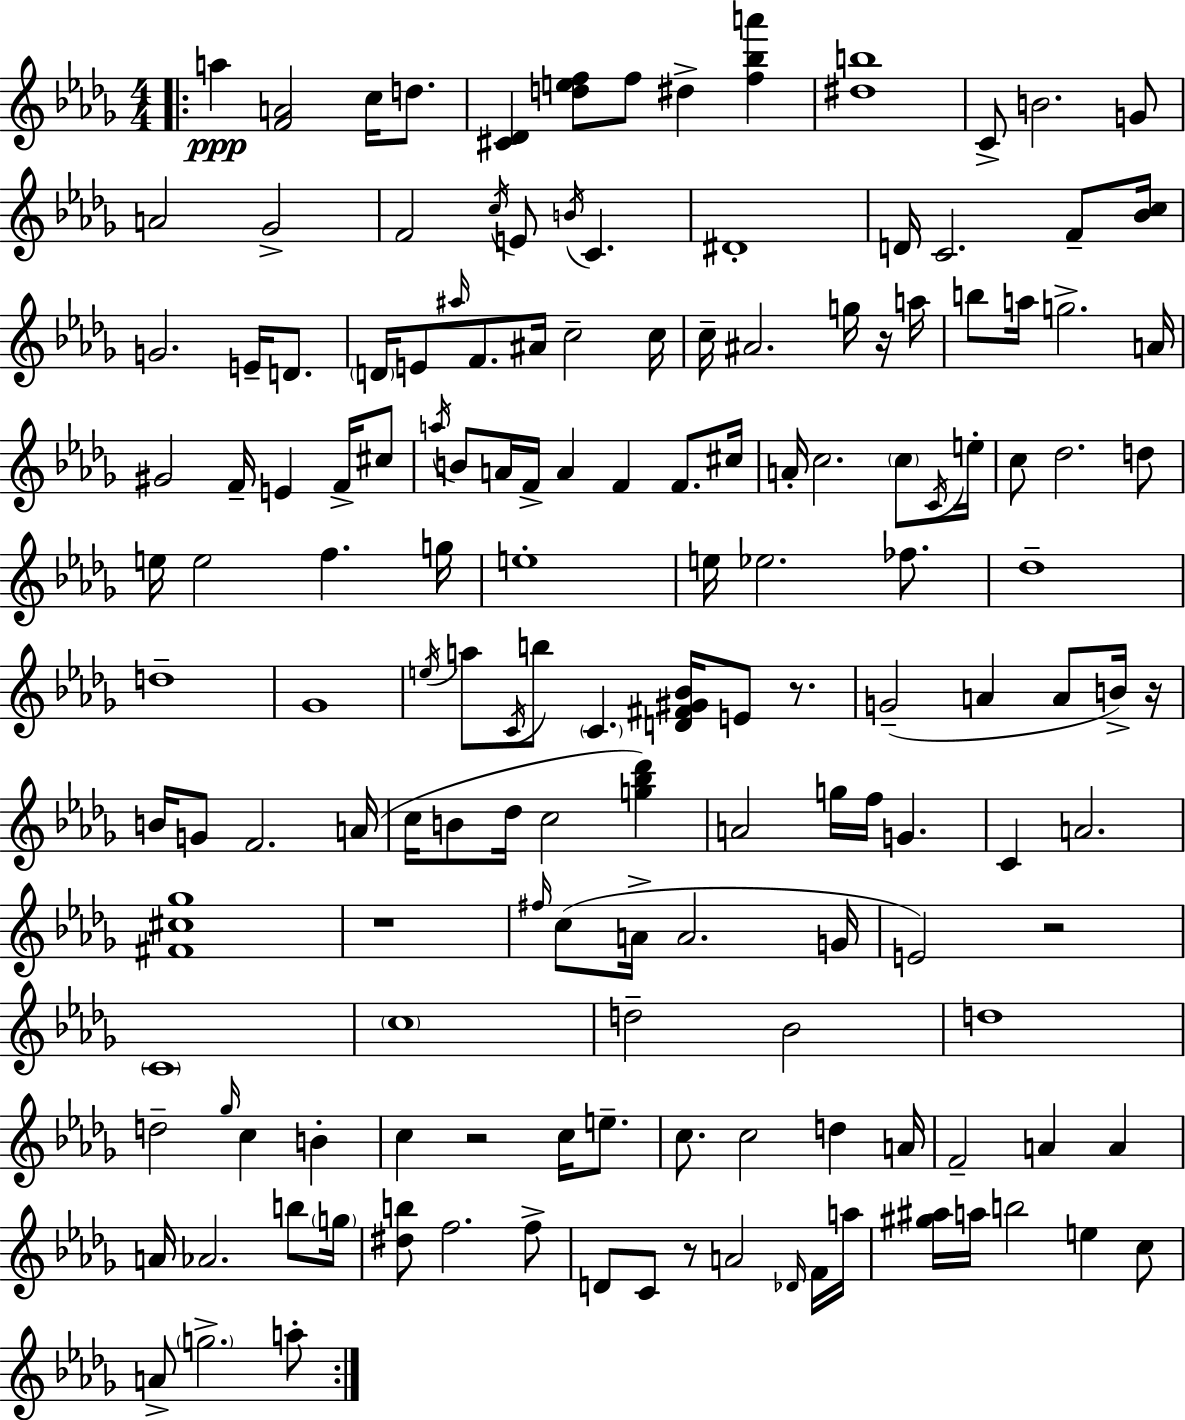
A5/q [F4,A4]/h C5/s D5/e. [C#4,Db4]/q [D5,E5,F5]/e F5/e D#5/q [F5,Bb5,A6]/q [D#5,B5]/w C4/e B4/h. G4/e A4/h Gb4/h F4/h {C5/s} E4/e {B4/s} C4/q. D#4/w D4/s C4/h. F4/e [Bb4,C5]/s G4/h. E4/s D4/e. D4/s E4/e {A#5/s} F4/e. A#4/s C5/h C5/s C5/s A#4/h. G5/s R/s A5/s B5/e A5/s G5/h. A4/s G#4/h F4/s E4/q F4/s C#5/e {A5/s} B4/e A4/s F4/s A4/q F4/q F4/e. C#5/s A4/s C5/h. C5/e {C4/s} E5/s C5/e Db5/h. D5/e E5/s E5/h F5/q. G5/s E5/w E5/s Eb5/h. Fb5/e. Db5/w D5/w Gb4/w {E5/s} A5/e {C4/s} B5/e C4/q. [D4,F#4,G#4,Bb4]/s E4/e R/e. G4/h A4/q A4/e B4/s R/s B4/s G4/e F4/h. A4/s C5/s B4/e Db5/s C5/h [G5,Bb5,Db6]/q A4/h G5/s F5/s G4/q. C4/q A4/h. [F#4,C#5,Gb5]/w R/w {F#5/s} C5/e A4/s A4/h. G4/s E4/h R/h C4/w C5/w D5/h Bb4/h D5/w D5/h {Gb5/s} C5/q B4/q C5/q R/h C5/s E5/e. C5/e. C5/h D5/q A4/s F4/h A4/q A4/q A4/s Ab4/h. B5/e G5/s [D#5,B5]/e F5/h. F5/e D4/e C4/e R/e A4/h {Db4/s} F4/s A5/s [G#5,A#5]/s A5/s B5/h E5/q C5/e A4/e G5/h. A5/e